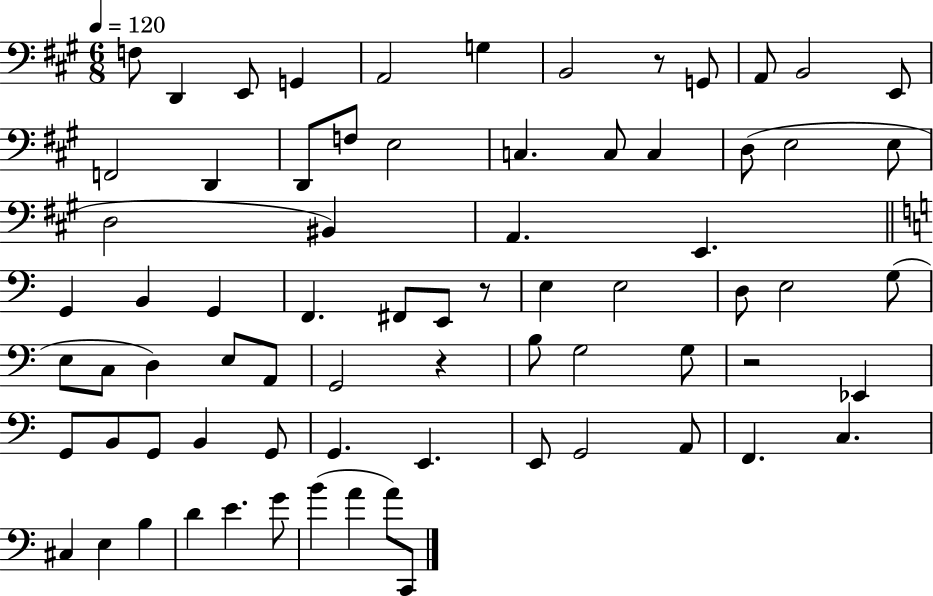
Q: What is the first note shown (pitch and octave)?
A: F3